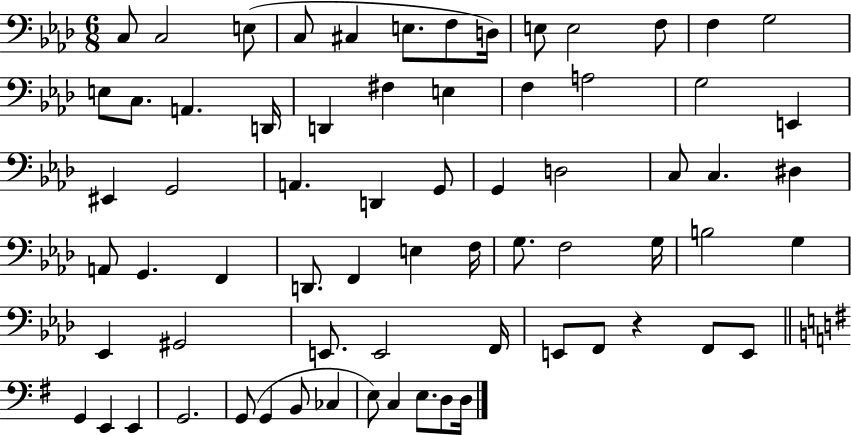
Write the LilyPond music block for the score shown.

{
  \clef bass
  \numericTimeSignature
  \time 6/8
  \key aes \major
  c8 c2 e8( | c8 cis4 e8. f8 d16) | e8 e2 f8 | f4 g2 | \break e8 c8. a,4. d,16 | d,4 fis4 e4 | f4 a2 | g2 e,4 | \break eis,4 g,2 | a,4. d,4 g,8 | g,4 d2 | c8 c4. dis4 | \break a,8 g,4. f,4 | d,8. f,4 e4 f16 | g8. f2 g16 | b2 g4 | \break ees,4 gis,2 | e,8. e,2 f,16 | e,8 f,8 r4 f,8 e,8 | \bar "||" \break \key g \major g,4 e,4 e,4 | g,2. | g,8( g,4 b,8 ces4 | e8) c4 e8. d8 d16 | \break \bar "|."
}